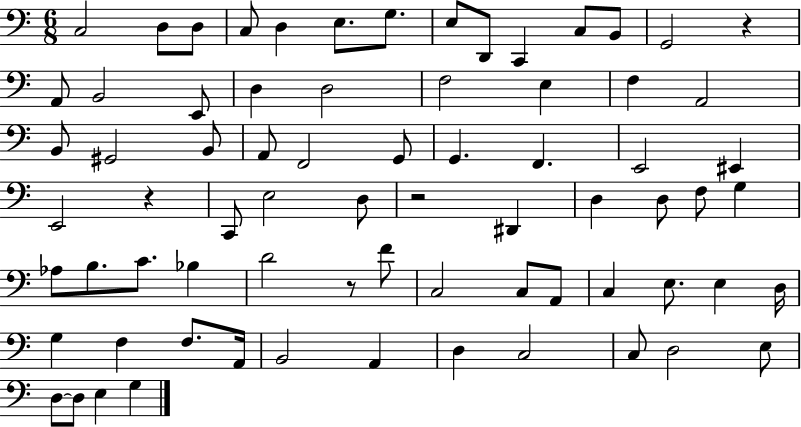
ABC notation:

X:1
T:
M:6/8
L:1/8
K:C clef=bass
C,4 D, D, | C, D,2 E,3/2 G,3/2 | E, D,, C,,2 C, B,, | G,,4 z2 |
A,, B,,4 E,, | D,2 D,4 | F,4 E,2 | F,2 A,,4 |
B,, ^G,,4 B,, | A,, F,,4 G,, | G,,3 F,,3 | E,,4 ^E,,2 |
E,,4 z2 | C,, E,4 D, | z4 ^D,,2 | D,2 D, F, G,2 |
_A, B,3/2 C3/2 _B,2 | D4 z F | C,4 C, A,, | C,2 E,3/2 E,2 D,/2 |
G,2 F,2 F,3/2 A,,/2 | B,,4 A,,2 | D,2 C,4 | C, D,4 E, |
D,- D, E,2 G,2 |]